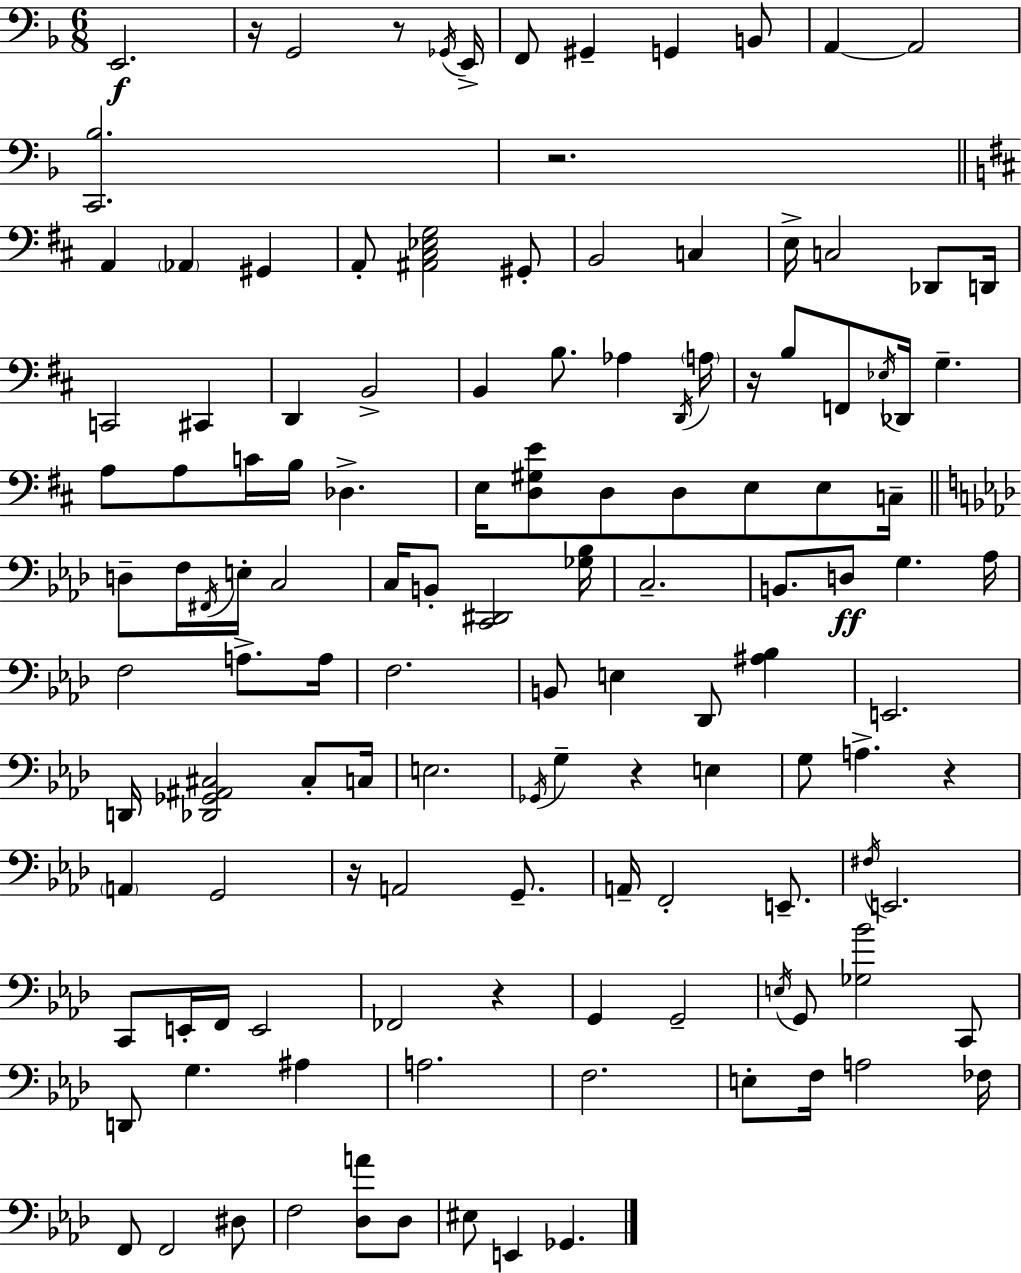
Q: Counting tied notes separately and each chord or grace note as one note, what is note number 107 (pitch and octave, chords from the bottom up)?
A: F3